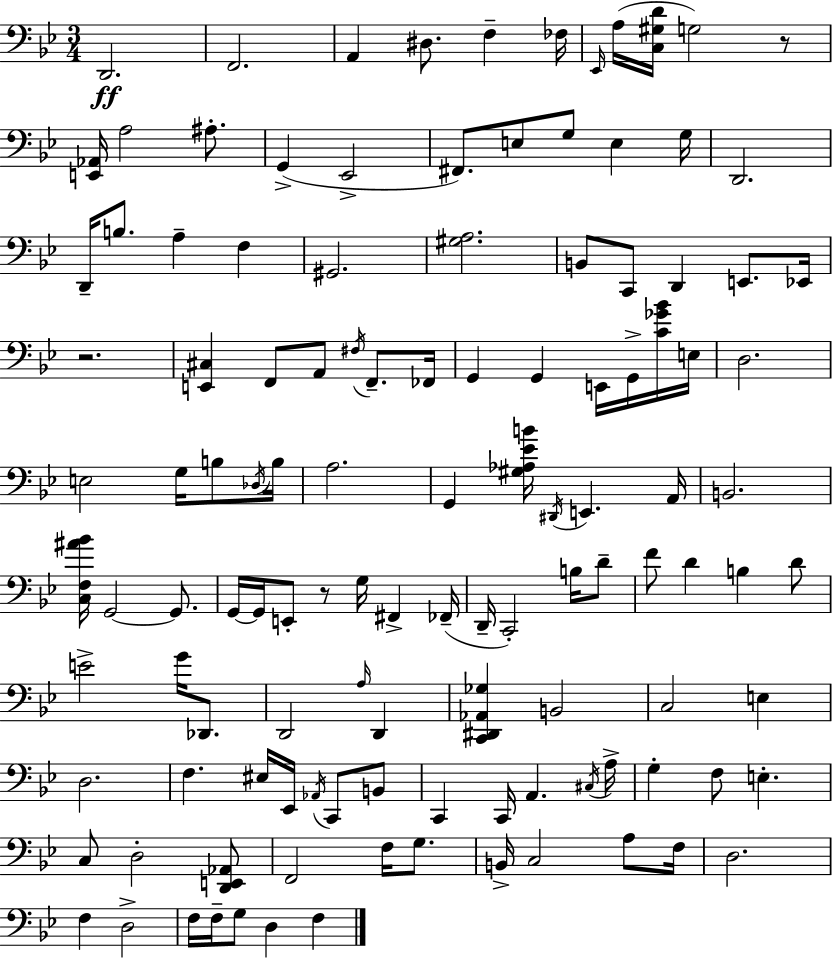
D2/h. F2/h. A2/q D#3/e. F3/q Fb3/s {Eb2/s} A3/s [C3,G#3,D4]/s G3/h R/e [E2,Ab2]/s A3/h A#3/e. G2/q Eb2/h F#2/e. E3/e G3/e E3/q G3/s D2/h. D2/s B3/e. A3/q F3/q G#2/h. [G#3,A3]/h. B2/e C2/e D2/q E2/e. Eb2/s R/h. [E2,C#3]/q F2/e A2/e {F#3/s} F2/e. Fb2/s G2/q G2/q E2/s G2/s [C4,Gb4,Bb4]/s E3/s D3/h. E3/h G3/s B3/e {Db3/s} B3/s A3/h. G2/q [G#3,Ab3,Eb4,B4]/s {D#2/s} E2/q. A2/s B2/h. [C3,F3,A#4,Bb4]/s G2/h G2/e. G2/s G2/s E2/e R/e G3/s F#2/q Fb2/s D2/s C2/h B3/s D4/e F4/e D4/q B3/q D4/e E4/h G4/s Db2/e. D2/h {A3/s} D2/q [C2,D#2,Ab2,Gb3]/q B2/h C3/h E3/q D3/h. F3/q. E#3/s Eb2/s {Ab2/s} C2/e B2/e C2/q C2/s A2/q. {C#3/s} A3/s G3/q F3/e E3/q. C3/e D3/h [D2,E2,Ab2]/e F2/h F3/s G3/e. B2/s C3/h A3/e F3/s D3/h. F3/q D3/h F3/s F3/s G3/e D3/q F3/q